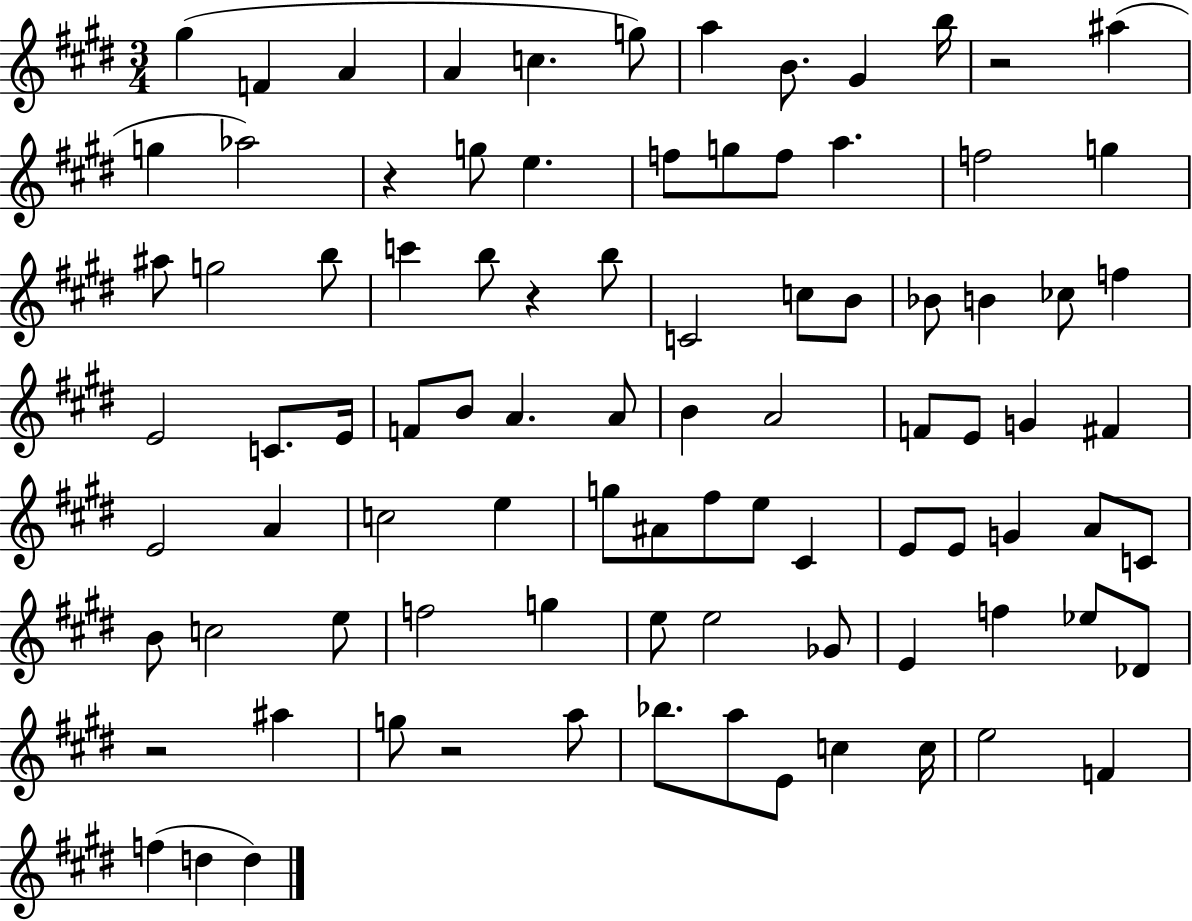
{
  \clef treble
  \numericTimeSignature
  \time 3/4
  \key e \major
  gis''4( f'4 a'4 | a'4 c''4. g''8) | a''4 b'8. gis'4 b''16 | r2 ais''4( | \break g''4 aes''2) | r4 g''8 e''4. | f''8 g''8 f''8 a''4. | f''2 g''4 | \break ais''8 g''2 b''8 | c'''4 b''8 r4 b''8 | c'2 c''8 b'8 | bes'8 b'4 ces''8 f''4 | \break e'2 c'8. e'16 | f'8 b'8 a'4. a'8 | b'4 a'2 | f'8 e'8 g'4 fis'4 | \break e'2 a'4 | c''2 e''4 | g''8 ais'8 fis''8 e''8 cis'4 | e'8 e'8 g'4 a'8 c'8 | \break b'8 c''2 e''8 | f''2 g''4 | e''8 e''2 ges'8 | e'4 f''4 ees''8 des'8 | \break r2 ais''4 | g''8 r2 a''8 | bes''8. a''8 e'8 c''4 c''16 | e''2 f'4 | \break f''4( d''4 d''4) | \bar "|."
}